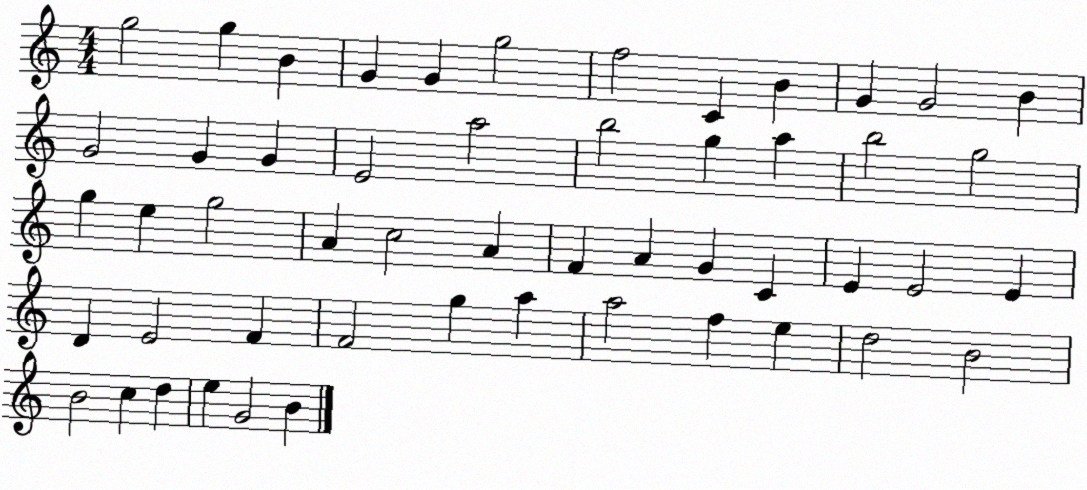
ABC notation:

X:1
T:
M:4/4
L:1/8
K:C
g4 g2 B2 | G2 G2 g4 | f4 C2 B2 | G2 G4 B2 |
G4 G2 G2 | E4 a4 | b4 g2 a2 | b4 g4 |
g2 e2 g4 | A2 c4 A2 | F2 A2 G2 C2 | E2 E4 E2 |
D2 E4 F2 | F4 g2 a2 | a4 f2 e2 | d4 B4 |
B4 c2 d2 | e2 G4 B2 |]